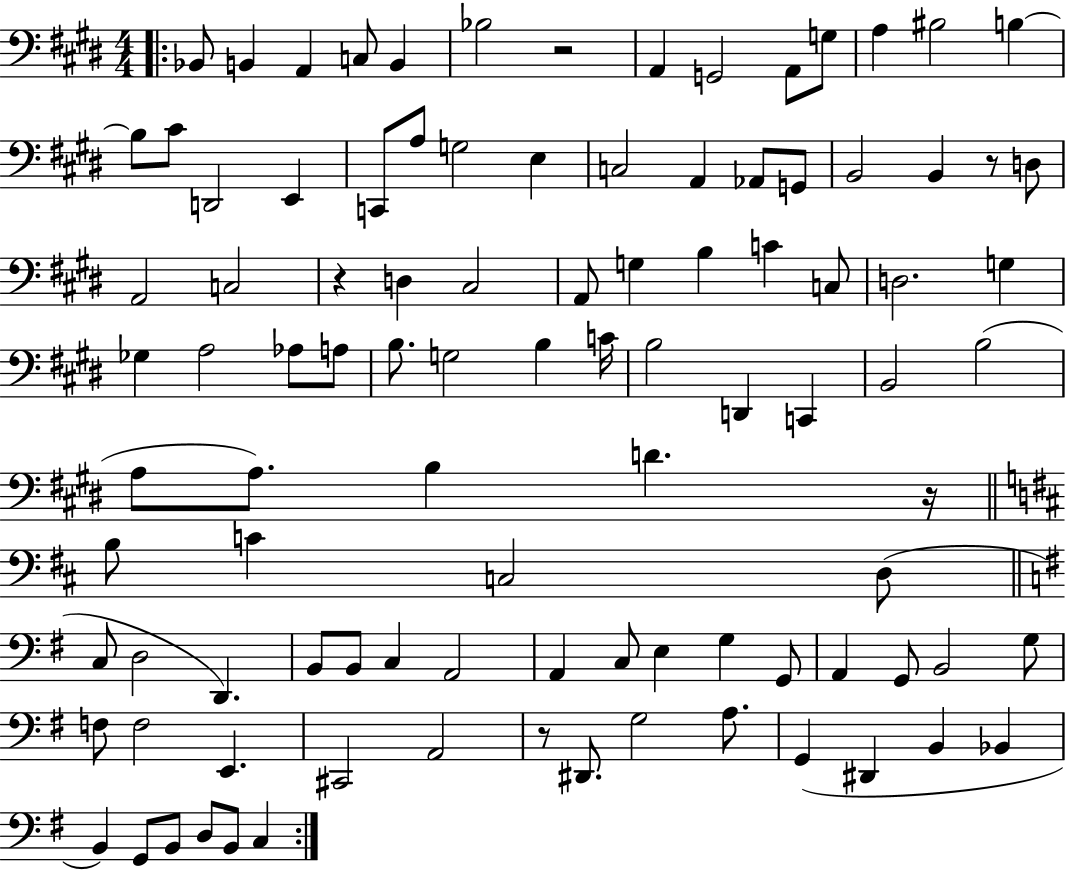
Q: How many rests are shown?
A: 5